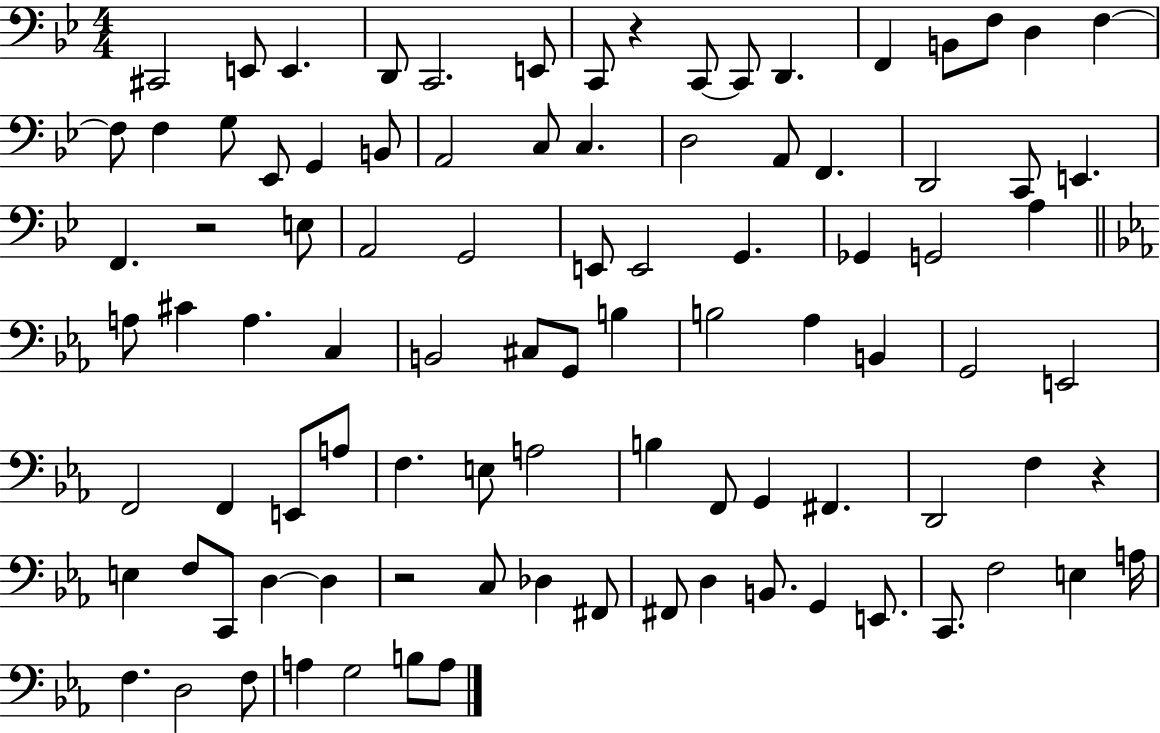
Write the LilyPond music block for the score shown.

{
  \clef bass
  \numericTimeSignature
  \time 4/4
  \key bes \major
  cis,2 e,8 e,4. | d,8 c,2. e,8 | c,8 r4 c,8~ c,8 d,4. | f,4 b,8 f8 d4 f4~ | \break f8 f4 g8 ees,8 g,4 b,8 | a,2 c8 c4. | d2 a,8 f,4. | d,2 c,8 e,4. | \break f,4. r2 e8 | a,2 g,2 | e,8 e,2 g,4. | ges,4 g,2 a4 | \break \bar "||" \break \key c \minor a8 cis'4 a4. c4 | b,2 cis8 g,8 b4 | b2 aes4 b,4 | g,2 e,2 | \break f,2 f,4 e,8 a8 | f4. e8 a2 | b4 f,8 g,4 fis,4. | d,2 f4 r4 | \break e4 f8 c,8 d4~ d4 | r2 c8 des4 fis,8 | fis,8 d4 b,8. g,4 e,8. | c,8. f2 e4 a16 | \break f4. d2 f8 | a4 g2 b8 a8 | \bar "|."
}